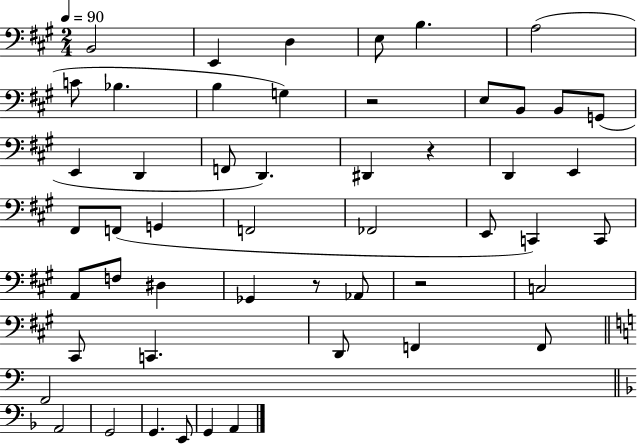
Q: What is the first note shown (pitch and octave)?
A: B2